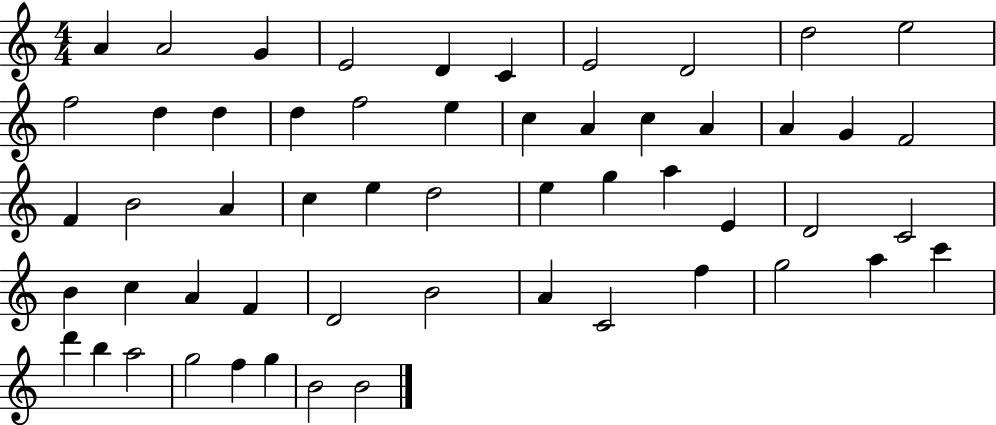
{
  \clef treble
  \numericTimeSignature
  \time 4/4
  \key c \major
  a'4 a'2 g'4 | e'2 d'4 c'4 | e'2 d'2 | d''2 e''2 | \break f''2 d''4 d''4 | d''4 f''2 e''4 | c''4 a'4 c''4 a'4 | a'4 g'4 f'2 | \break f'4 b'2 a'4 | c''4 e''4 d''2 | e''4 g''4 a''4 e'4 | d'2 c'2 | \break b'4 c''4 a'4 f'4 | d'2 b'2 | a'4 c'2 f''4 | g''2 a''4 c'''4 | \break d'''4 b''4 a''2 | g''2 f''4 g''4 | b'2 b'2 | \bar "|."
}